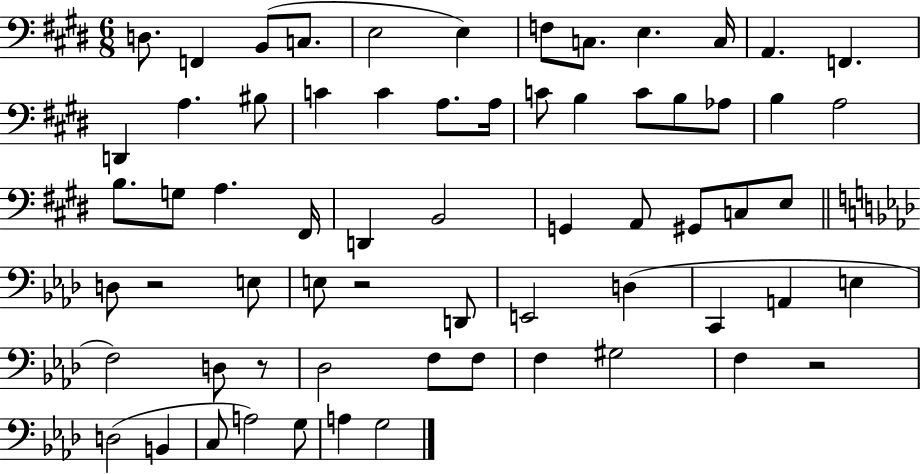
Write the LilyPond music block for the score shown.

{
  \clef bass
  \numericTimeSignature
  \time 6/8
  \key e \major
  d8. f,4 b,8( c8. | e2 e4) | f8 c8. e4. c16 | a,4. f,4. | \break d,4 a4. bis8 | c'4 c'4 a8. a16 | c'8 b4 c'8 b8 aes8 | b4 a2 | \break b8. g8 a4. fis,16 | d,4 b,2 | g,4 a,8 gis,8 c8 e8 | \bar "||" \break \key aes \major d8 r2 e8 | e8 r2 d,8 | e,2 d4( | c,4 a,4 e4 | \break f2) d8 r8 | des2 f8 f8 | f4 gis2 | f4 r2 | \break d2( b,4 | c8 a2) g8 | a4 g2 | \bar "|."
}